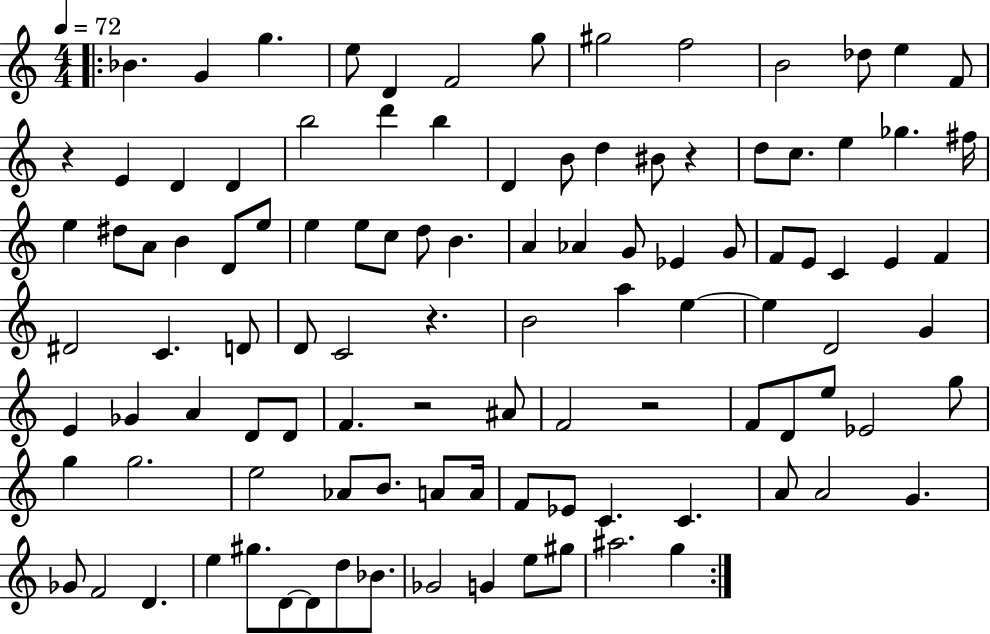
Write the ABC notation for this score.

X:1
T:
M:4/4
L:1/8
Q:1/4=72
K:C
|: _B3 G2 g3 | e D2 F4 g | ^g4 f4 | B4 _d e2 F |
z2 E2 D2 D2 | b4 d'2 b2 | D2 B d2 ^B z2 | d c3/2 e2 _g3 ^f/2 |
e2 ^d A B2 =D e | e2 e c d B3 | A2 _A2 G _E2 G | F E C2 E2 F2 |
^D4 C3 =D | D C4 z3 | B4 a2 e2- | e2 D4 G2 |
E2 _G2 A2 D D | F3 z4 ^A | F4 z4 | F D e _E4 g |
g2 g6 | e4 _A B3/2 =A =A/2 | F _E C3 C3 | A A4 G3 |
_G F4 D3 | e2 ^g3/2 D- D d _B3/2 | _G4 =G2 e ^g | ^a6 g2 :|